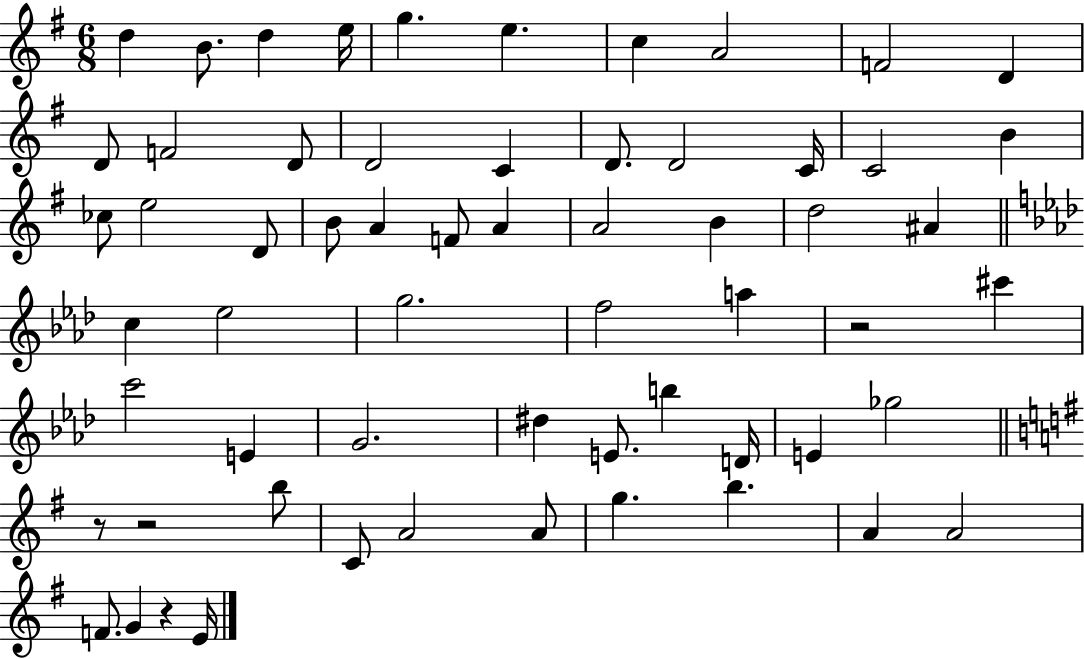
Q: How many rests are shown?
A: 4